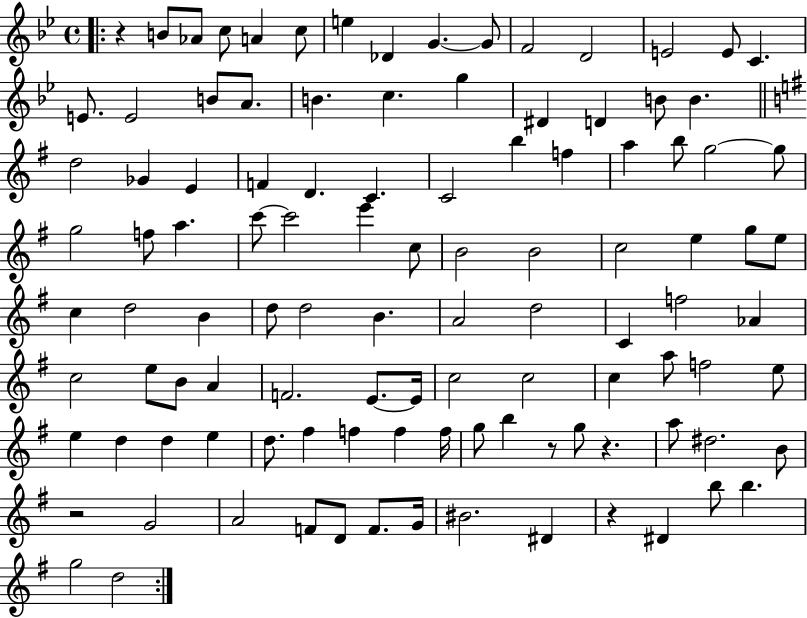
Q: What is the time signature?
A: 4/4